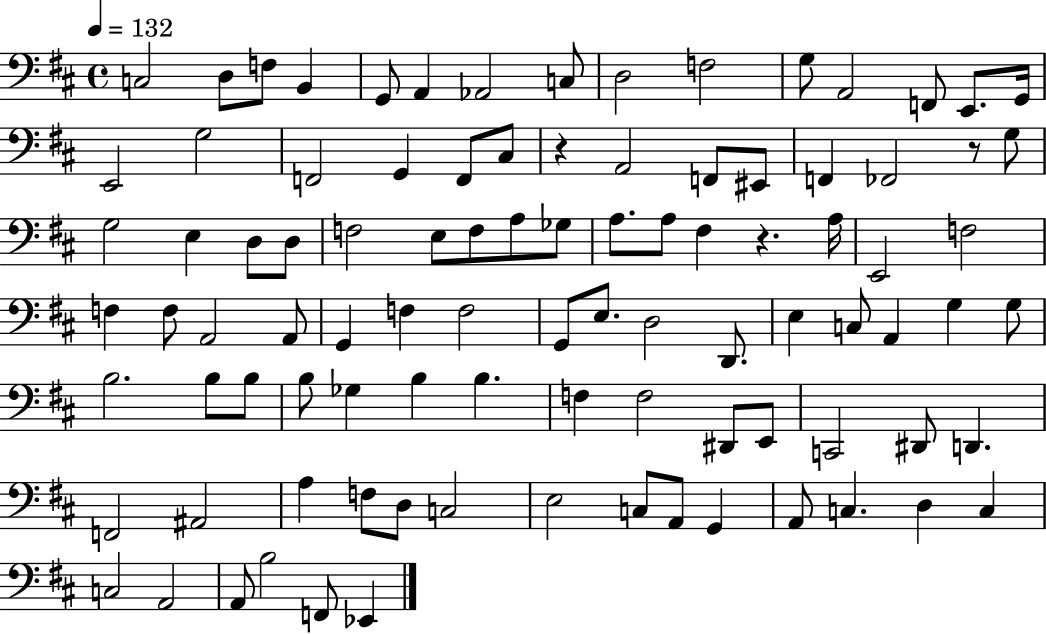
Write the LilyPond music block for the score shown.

{
  \clef bass
  \time 4/4
  \defaultTimeSignature
  \key d \major
  \tempo 4 = 132
  c2 d8 f8 b,4 | g,8 a,4 aes,2 c8 | d2 f2 | g8 a,2 f,8 e,8. g,16 | \break e,2 g2 | f,2 g,4 f,8 cis8 | r4 a,2 f,8 eis,8 | f,4 fes,2 r8 g8 | \break g2 e4 d8 d8 | f2 e8 f8 a8 ges8 | a8. a8 fis4 r4. a16 | e,2 f2 | \break f4 f8 a,2 a,8 | g,4 f4 f2 | g,8 e8. d2 d,8. | e4 c8 a,4 g4 g8 | \break b2. b8 b8 | b8 ges4 b4 b4. | f4 f2 dis,8 e,8 | c,2 dis,8 d,4. | \break f,2 ais,2 | a4 f8 d8 c2 | e2 c8 a,8 g,4 | a,8 c4. d4 c4 | \break c2 a,2 | a,8 b2 f,8 ees,4 | \bar "|."
}